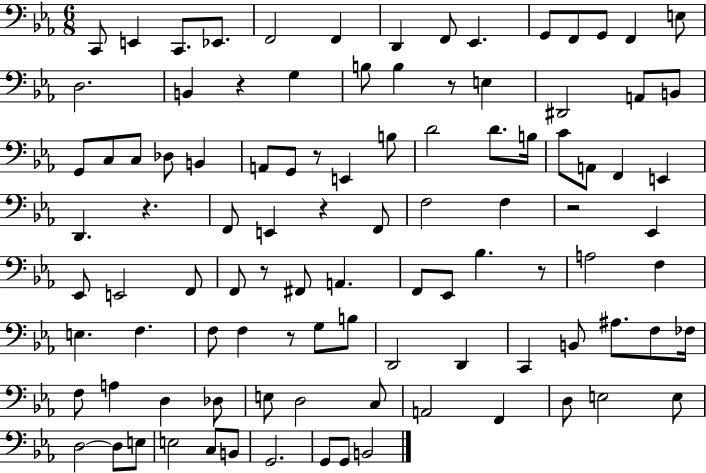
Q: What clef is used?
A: bass